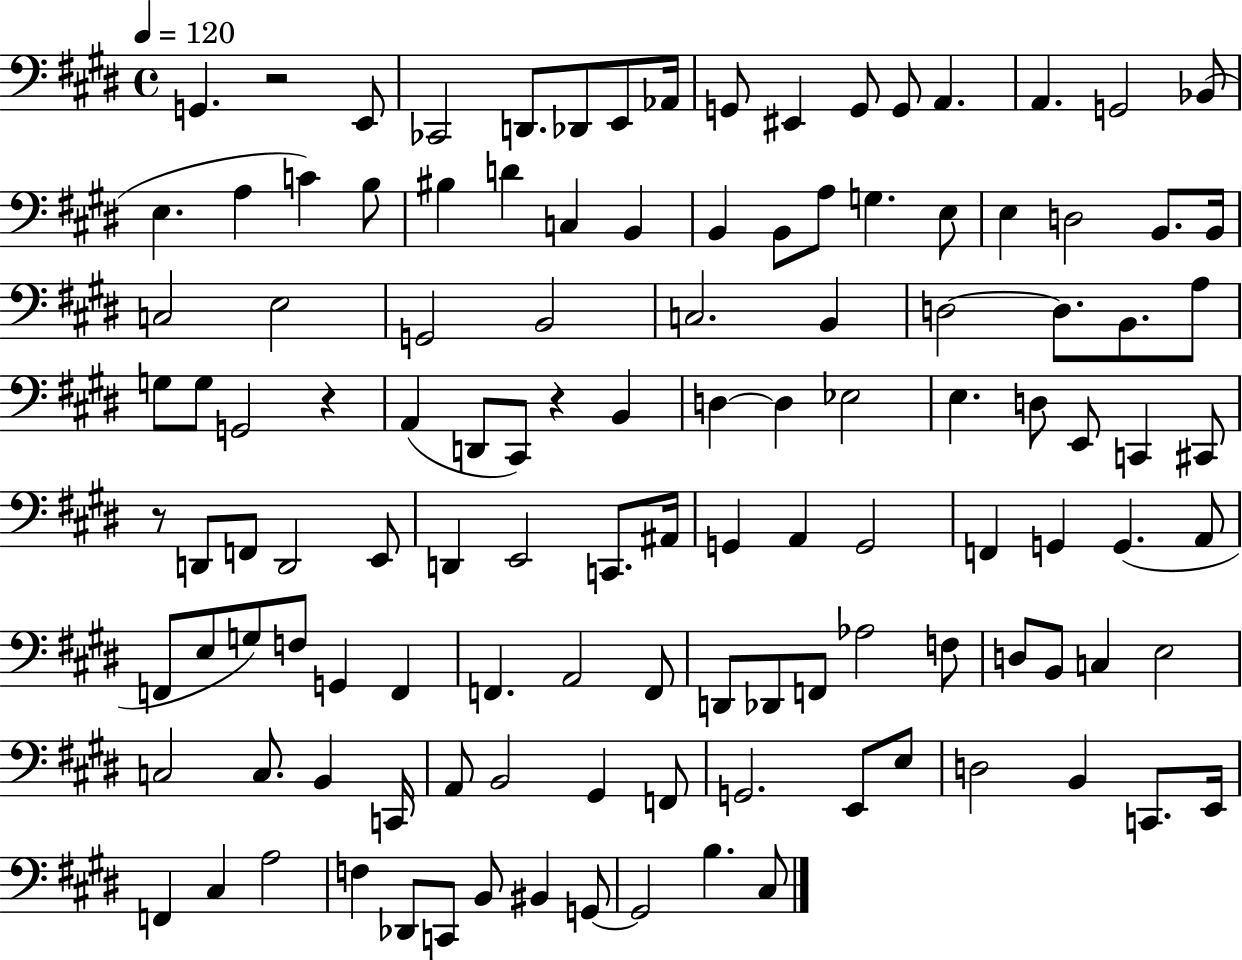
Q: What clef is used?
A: bass